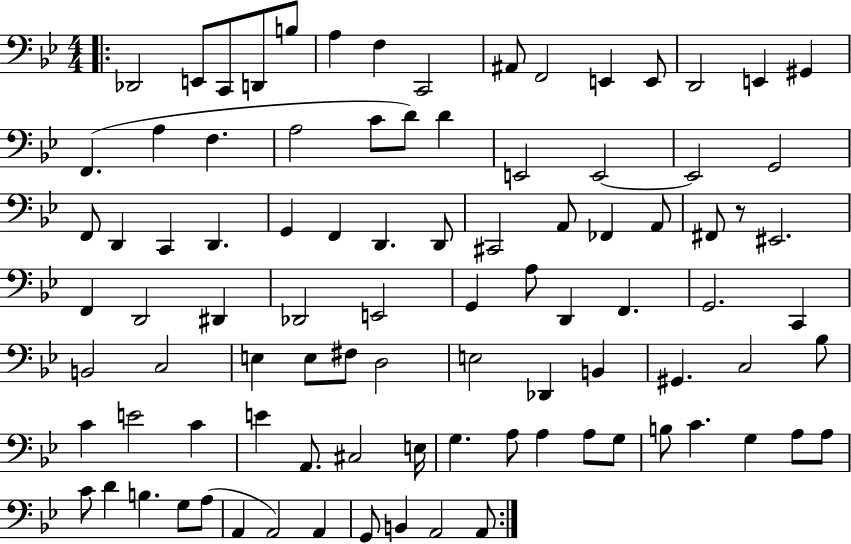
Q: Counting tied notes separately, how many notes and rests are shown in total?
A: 93